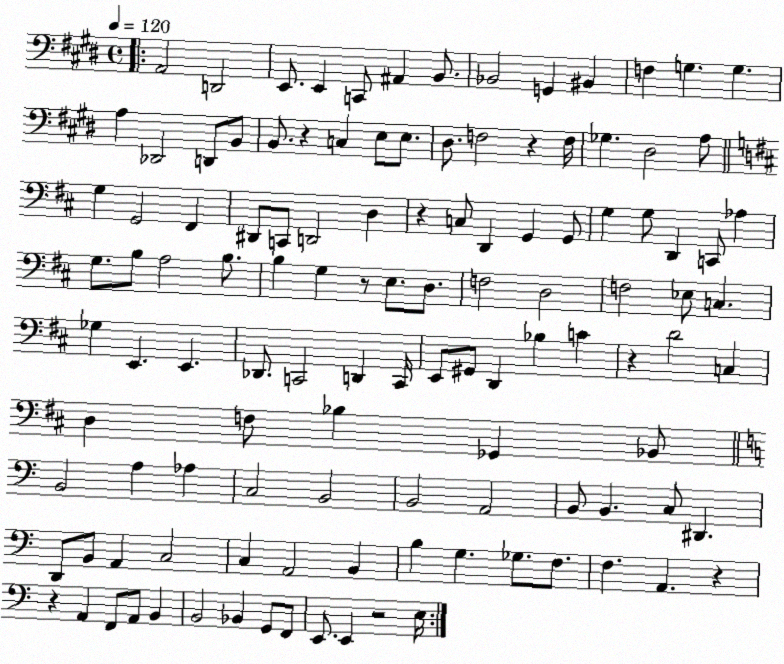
X:1
T:
M:C
L:1/8
Q:1/4=120
K:E clef=bass
|: A,,4 =D,,4 | E,,3/2 E,,2 =C,, ^A,,2 B,,3/2 | _B,,4 =G,,2 ^B,,2 | =F,2 =G,3 =G,3 |
A,2 _D,,4 =D,, B,, | B,,3/2 z2 =C,2 E, E,3/2 | D,3/2 =F,4 z2 =F,/2 | _G,3 D,4 A, ||
K:D clef=bass
G,2 G,,4 F,,2 | ^D,, =C,, =D,,4 =D,2 | z2 =C, D,,2 G,,2 G,, | G,2 G, D,,2 =C,, _A,2 |
G,3/2 B, A,4 B,3/2 | B,2 G,2 z E,3/2 D,3/2 | =F,4 D,4 | =F,4 _E, =C,3 |
_G,2 E,,3 E,,3 | _D,,3/2 =C,,4 =D,,2 =C,,/2 | E,, ^G,, D,,2 _B,2 =C2 | z2 D4 =C,2 |
D,2 =F, _B,2 _G,,2 _B,, ||
K:C clef=bass
B,,4 A,2 _A,2 | C,4 B,,4 | B,,4 A,,4 | B,, B,,3 C, ^D,,3 |
D,, B,, A,,2 C,4 | C,2 A,,4 B,,2 | B,2 G,3 _G,3/2 F,3/2 | F,3 A,,3 z2 |
z2 A,,2 F,, A,, B,,2 | B,,4 _B,,2 G,, F,, | E,,3/2 E,,2 z4 E,/2 :|